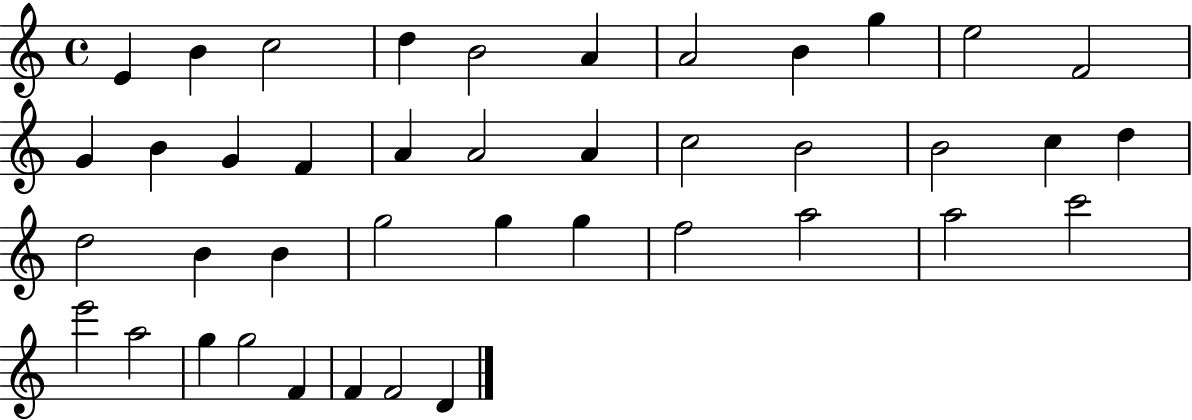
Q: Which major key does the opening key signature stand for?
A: C major